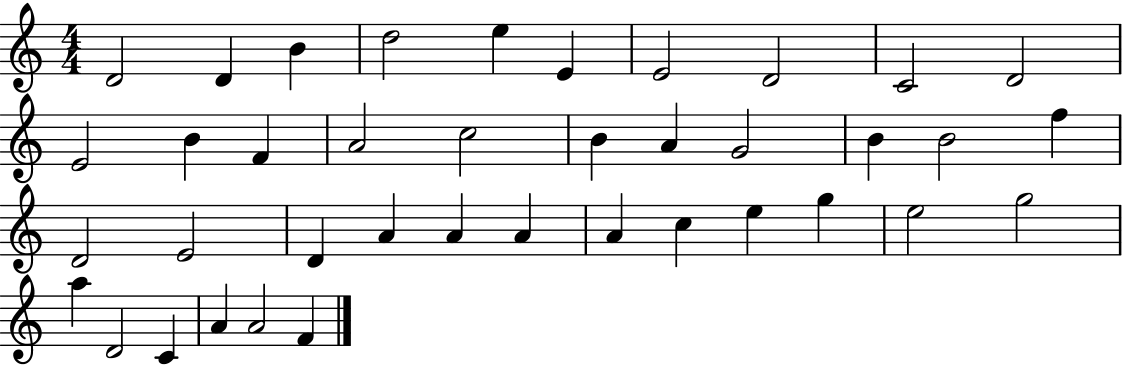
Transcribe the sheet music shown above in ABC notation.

X:1
T:
M:4/4
L:1/8
K:C
D4 D2 B2 | d4 e2 E2 | E4 D4 | C4 D4 |
E4 B2 F2 | A4 c4 | B2 A2 G4 | B2 B4 f2 |
D4 E4 | D2 A2 A2 A2 | A2 c2 e2 g2 | e4 g4 |
a2 D4 C2 | A2 A4 F2 |]